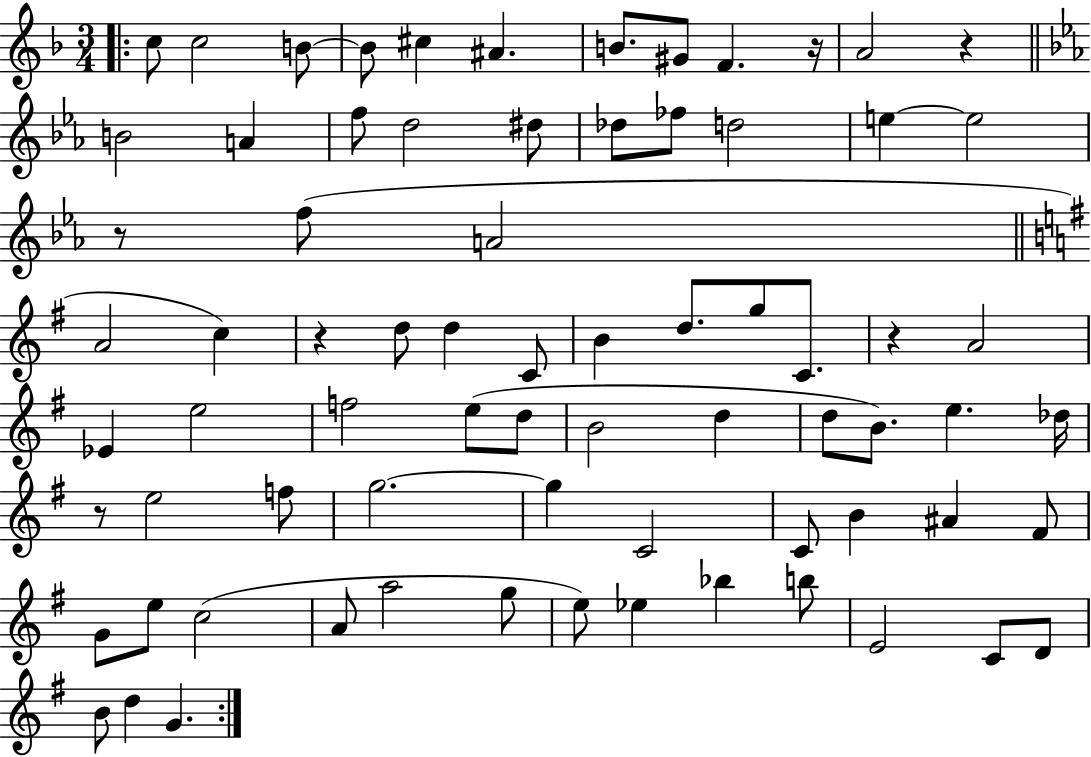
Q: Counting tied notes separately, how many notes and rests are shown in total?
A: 74